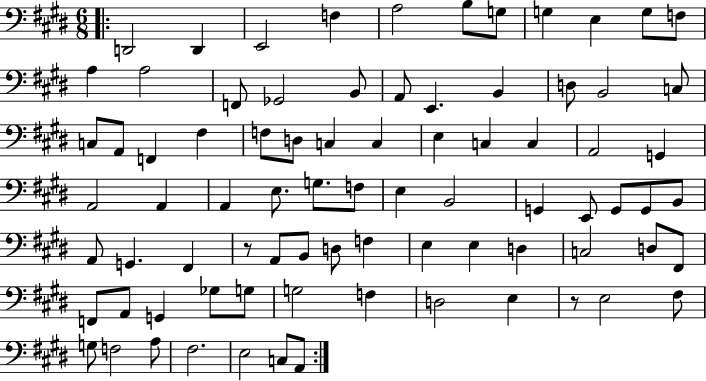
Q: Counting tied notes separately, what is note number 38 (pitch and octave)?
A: A2